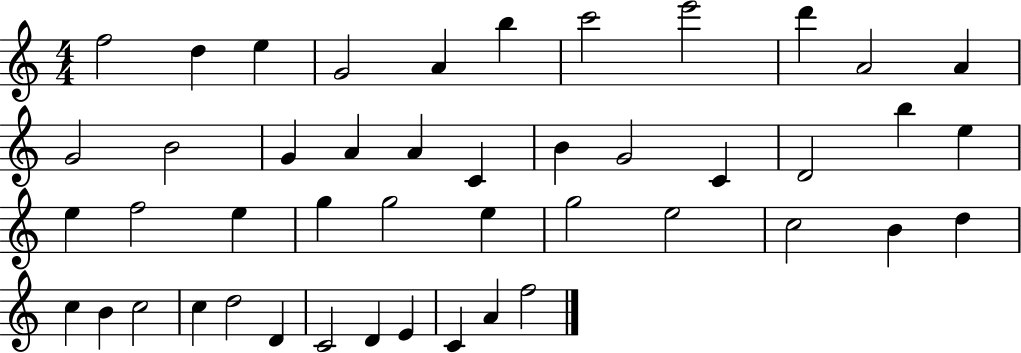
F5/h D5/q E5/q G4/h A4/q B5/q C6/h E6/h D6/q A4/h A4/q G4/h B4/h G4/q A4/q A4/q C4/q B4/q G4/h C4/q D4/h B5/q E5/q E5/q F5/h E5/q G5/q G5/h E5/q G5/h E5/h C5/h B4/q D5/q C5/q B4/q C5/h C5/q D5/h D4/q C4/h D4/q E4/q C4/q A4/q F5/h